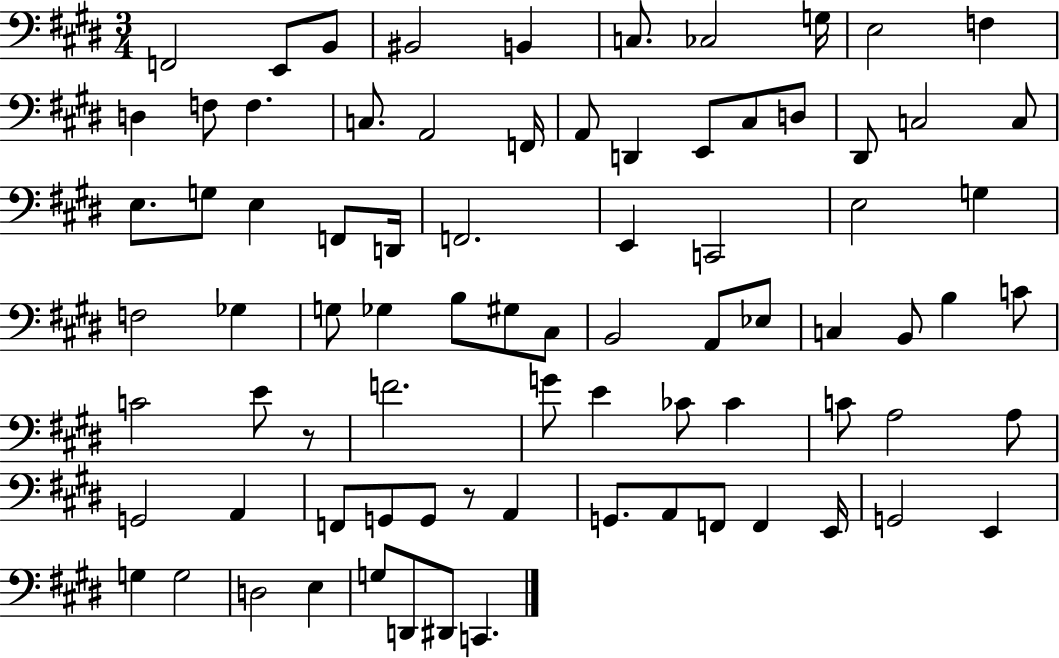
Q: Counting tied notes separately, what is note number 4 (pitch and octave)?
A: B#2